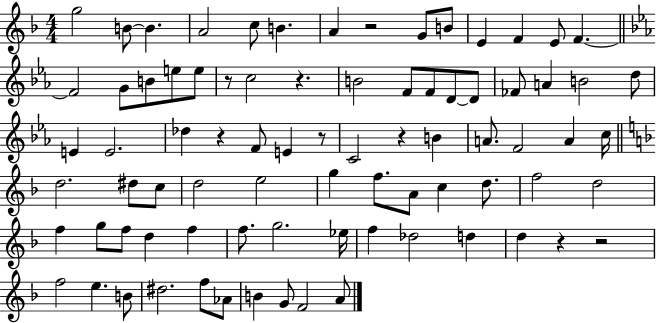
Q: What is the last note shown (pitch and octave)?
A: A4